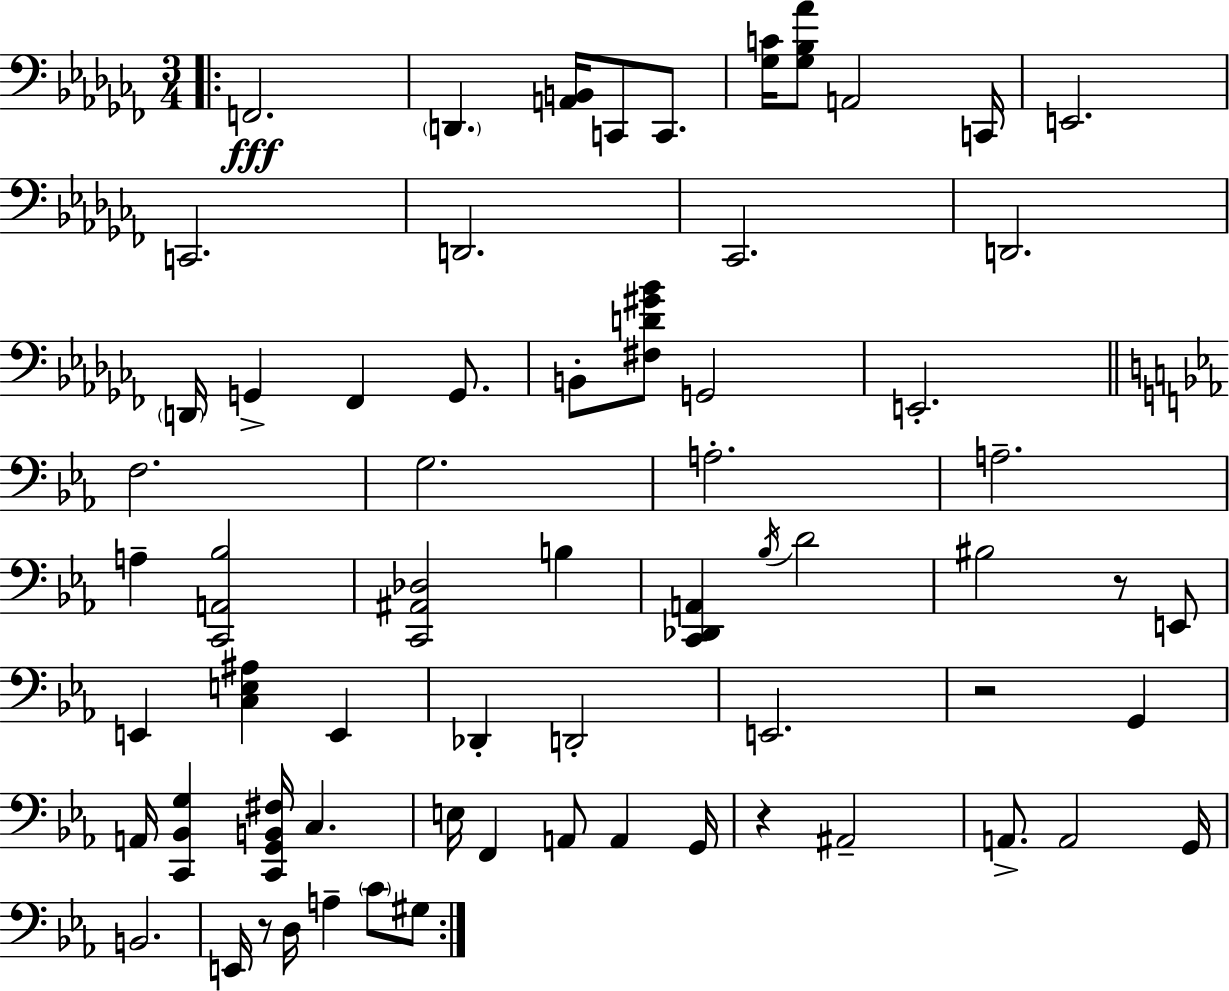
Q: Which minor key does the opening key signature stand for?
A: Ab minor